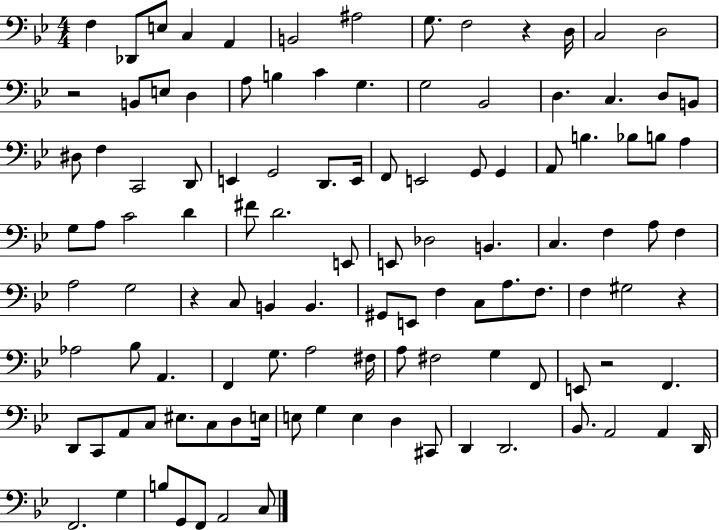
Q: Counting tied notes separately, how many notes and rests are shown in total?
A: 113